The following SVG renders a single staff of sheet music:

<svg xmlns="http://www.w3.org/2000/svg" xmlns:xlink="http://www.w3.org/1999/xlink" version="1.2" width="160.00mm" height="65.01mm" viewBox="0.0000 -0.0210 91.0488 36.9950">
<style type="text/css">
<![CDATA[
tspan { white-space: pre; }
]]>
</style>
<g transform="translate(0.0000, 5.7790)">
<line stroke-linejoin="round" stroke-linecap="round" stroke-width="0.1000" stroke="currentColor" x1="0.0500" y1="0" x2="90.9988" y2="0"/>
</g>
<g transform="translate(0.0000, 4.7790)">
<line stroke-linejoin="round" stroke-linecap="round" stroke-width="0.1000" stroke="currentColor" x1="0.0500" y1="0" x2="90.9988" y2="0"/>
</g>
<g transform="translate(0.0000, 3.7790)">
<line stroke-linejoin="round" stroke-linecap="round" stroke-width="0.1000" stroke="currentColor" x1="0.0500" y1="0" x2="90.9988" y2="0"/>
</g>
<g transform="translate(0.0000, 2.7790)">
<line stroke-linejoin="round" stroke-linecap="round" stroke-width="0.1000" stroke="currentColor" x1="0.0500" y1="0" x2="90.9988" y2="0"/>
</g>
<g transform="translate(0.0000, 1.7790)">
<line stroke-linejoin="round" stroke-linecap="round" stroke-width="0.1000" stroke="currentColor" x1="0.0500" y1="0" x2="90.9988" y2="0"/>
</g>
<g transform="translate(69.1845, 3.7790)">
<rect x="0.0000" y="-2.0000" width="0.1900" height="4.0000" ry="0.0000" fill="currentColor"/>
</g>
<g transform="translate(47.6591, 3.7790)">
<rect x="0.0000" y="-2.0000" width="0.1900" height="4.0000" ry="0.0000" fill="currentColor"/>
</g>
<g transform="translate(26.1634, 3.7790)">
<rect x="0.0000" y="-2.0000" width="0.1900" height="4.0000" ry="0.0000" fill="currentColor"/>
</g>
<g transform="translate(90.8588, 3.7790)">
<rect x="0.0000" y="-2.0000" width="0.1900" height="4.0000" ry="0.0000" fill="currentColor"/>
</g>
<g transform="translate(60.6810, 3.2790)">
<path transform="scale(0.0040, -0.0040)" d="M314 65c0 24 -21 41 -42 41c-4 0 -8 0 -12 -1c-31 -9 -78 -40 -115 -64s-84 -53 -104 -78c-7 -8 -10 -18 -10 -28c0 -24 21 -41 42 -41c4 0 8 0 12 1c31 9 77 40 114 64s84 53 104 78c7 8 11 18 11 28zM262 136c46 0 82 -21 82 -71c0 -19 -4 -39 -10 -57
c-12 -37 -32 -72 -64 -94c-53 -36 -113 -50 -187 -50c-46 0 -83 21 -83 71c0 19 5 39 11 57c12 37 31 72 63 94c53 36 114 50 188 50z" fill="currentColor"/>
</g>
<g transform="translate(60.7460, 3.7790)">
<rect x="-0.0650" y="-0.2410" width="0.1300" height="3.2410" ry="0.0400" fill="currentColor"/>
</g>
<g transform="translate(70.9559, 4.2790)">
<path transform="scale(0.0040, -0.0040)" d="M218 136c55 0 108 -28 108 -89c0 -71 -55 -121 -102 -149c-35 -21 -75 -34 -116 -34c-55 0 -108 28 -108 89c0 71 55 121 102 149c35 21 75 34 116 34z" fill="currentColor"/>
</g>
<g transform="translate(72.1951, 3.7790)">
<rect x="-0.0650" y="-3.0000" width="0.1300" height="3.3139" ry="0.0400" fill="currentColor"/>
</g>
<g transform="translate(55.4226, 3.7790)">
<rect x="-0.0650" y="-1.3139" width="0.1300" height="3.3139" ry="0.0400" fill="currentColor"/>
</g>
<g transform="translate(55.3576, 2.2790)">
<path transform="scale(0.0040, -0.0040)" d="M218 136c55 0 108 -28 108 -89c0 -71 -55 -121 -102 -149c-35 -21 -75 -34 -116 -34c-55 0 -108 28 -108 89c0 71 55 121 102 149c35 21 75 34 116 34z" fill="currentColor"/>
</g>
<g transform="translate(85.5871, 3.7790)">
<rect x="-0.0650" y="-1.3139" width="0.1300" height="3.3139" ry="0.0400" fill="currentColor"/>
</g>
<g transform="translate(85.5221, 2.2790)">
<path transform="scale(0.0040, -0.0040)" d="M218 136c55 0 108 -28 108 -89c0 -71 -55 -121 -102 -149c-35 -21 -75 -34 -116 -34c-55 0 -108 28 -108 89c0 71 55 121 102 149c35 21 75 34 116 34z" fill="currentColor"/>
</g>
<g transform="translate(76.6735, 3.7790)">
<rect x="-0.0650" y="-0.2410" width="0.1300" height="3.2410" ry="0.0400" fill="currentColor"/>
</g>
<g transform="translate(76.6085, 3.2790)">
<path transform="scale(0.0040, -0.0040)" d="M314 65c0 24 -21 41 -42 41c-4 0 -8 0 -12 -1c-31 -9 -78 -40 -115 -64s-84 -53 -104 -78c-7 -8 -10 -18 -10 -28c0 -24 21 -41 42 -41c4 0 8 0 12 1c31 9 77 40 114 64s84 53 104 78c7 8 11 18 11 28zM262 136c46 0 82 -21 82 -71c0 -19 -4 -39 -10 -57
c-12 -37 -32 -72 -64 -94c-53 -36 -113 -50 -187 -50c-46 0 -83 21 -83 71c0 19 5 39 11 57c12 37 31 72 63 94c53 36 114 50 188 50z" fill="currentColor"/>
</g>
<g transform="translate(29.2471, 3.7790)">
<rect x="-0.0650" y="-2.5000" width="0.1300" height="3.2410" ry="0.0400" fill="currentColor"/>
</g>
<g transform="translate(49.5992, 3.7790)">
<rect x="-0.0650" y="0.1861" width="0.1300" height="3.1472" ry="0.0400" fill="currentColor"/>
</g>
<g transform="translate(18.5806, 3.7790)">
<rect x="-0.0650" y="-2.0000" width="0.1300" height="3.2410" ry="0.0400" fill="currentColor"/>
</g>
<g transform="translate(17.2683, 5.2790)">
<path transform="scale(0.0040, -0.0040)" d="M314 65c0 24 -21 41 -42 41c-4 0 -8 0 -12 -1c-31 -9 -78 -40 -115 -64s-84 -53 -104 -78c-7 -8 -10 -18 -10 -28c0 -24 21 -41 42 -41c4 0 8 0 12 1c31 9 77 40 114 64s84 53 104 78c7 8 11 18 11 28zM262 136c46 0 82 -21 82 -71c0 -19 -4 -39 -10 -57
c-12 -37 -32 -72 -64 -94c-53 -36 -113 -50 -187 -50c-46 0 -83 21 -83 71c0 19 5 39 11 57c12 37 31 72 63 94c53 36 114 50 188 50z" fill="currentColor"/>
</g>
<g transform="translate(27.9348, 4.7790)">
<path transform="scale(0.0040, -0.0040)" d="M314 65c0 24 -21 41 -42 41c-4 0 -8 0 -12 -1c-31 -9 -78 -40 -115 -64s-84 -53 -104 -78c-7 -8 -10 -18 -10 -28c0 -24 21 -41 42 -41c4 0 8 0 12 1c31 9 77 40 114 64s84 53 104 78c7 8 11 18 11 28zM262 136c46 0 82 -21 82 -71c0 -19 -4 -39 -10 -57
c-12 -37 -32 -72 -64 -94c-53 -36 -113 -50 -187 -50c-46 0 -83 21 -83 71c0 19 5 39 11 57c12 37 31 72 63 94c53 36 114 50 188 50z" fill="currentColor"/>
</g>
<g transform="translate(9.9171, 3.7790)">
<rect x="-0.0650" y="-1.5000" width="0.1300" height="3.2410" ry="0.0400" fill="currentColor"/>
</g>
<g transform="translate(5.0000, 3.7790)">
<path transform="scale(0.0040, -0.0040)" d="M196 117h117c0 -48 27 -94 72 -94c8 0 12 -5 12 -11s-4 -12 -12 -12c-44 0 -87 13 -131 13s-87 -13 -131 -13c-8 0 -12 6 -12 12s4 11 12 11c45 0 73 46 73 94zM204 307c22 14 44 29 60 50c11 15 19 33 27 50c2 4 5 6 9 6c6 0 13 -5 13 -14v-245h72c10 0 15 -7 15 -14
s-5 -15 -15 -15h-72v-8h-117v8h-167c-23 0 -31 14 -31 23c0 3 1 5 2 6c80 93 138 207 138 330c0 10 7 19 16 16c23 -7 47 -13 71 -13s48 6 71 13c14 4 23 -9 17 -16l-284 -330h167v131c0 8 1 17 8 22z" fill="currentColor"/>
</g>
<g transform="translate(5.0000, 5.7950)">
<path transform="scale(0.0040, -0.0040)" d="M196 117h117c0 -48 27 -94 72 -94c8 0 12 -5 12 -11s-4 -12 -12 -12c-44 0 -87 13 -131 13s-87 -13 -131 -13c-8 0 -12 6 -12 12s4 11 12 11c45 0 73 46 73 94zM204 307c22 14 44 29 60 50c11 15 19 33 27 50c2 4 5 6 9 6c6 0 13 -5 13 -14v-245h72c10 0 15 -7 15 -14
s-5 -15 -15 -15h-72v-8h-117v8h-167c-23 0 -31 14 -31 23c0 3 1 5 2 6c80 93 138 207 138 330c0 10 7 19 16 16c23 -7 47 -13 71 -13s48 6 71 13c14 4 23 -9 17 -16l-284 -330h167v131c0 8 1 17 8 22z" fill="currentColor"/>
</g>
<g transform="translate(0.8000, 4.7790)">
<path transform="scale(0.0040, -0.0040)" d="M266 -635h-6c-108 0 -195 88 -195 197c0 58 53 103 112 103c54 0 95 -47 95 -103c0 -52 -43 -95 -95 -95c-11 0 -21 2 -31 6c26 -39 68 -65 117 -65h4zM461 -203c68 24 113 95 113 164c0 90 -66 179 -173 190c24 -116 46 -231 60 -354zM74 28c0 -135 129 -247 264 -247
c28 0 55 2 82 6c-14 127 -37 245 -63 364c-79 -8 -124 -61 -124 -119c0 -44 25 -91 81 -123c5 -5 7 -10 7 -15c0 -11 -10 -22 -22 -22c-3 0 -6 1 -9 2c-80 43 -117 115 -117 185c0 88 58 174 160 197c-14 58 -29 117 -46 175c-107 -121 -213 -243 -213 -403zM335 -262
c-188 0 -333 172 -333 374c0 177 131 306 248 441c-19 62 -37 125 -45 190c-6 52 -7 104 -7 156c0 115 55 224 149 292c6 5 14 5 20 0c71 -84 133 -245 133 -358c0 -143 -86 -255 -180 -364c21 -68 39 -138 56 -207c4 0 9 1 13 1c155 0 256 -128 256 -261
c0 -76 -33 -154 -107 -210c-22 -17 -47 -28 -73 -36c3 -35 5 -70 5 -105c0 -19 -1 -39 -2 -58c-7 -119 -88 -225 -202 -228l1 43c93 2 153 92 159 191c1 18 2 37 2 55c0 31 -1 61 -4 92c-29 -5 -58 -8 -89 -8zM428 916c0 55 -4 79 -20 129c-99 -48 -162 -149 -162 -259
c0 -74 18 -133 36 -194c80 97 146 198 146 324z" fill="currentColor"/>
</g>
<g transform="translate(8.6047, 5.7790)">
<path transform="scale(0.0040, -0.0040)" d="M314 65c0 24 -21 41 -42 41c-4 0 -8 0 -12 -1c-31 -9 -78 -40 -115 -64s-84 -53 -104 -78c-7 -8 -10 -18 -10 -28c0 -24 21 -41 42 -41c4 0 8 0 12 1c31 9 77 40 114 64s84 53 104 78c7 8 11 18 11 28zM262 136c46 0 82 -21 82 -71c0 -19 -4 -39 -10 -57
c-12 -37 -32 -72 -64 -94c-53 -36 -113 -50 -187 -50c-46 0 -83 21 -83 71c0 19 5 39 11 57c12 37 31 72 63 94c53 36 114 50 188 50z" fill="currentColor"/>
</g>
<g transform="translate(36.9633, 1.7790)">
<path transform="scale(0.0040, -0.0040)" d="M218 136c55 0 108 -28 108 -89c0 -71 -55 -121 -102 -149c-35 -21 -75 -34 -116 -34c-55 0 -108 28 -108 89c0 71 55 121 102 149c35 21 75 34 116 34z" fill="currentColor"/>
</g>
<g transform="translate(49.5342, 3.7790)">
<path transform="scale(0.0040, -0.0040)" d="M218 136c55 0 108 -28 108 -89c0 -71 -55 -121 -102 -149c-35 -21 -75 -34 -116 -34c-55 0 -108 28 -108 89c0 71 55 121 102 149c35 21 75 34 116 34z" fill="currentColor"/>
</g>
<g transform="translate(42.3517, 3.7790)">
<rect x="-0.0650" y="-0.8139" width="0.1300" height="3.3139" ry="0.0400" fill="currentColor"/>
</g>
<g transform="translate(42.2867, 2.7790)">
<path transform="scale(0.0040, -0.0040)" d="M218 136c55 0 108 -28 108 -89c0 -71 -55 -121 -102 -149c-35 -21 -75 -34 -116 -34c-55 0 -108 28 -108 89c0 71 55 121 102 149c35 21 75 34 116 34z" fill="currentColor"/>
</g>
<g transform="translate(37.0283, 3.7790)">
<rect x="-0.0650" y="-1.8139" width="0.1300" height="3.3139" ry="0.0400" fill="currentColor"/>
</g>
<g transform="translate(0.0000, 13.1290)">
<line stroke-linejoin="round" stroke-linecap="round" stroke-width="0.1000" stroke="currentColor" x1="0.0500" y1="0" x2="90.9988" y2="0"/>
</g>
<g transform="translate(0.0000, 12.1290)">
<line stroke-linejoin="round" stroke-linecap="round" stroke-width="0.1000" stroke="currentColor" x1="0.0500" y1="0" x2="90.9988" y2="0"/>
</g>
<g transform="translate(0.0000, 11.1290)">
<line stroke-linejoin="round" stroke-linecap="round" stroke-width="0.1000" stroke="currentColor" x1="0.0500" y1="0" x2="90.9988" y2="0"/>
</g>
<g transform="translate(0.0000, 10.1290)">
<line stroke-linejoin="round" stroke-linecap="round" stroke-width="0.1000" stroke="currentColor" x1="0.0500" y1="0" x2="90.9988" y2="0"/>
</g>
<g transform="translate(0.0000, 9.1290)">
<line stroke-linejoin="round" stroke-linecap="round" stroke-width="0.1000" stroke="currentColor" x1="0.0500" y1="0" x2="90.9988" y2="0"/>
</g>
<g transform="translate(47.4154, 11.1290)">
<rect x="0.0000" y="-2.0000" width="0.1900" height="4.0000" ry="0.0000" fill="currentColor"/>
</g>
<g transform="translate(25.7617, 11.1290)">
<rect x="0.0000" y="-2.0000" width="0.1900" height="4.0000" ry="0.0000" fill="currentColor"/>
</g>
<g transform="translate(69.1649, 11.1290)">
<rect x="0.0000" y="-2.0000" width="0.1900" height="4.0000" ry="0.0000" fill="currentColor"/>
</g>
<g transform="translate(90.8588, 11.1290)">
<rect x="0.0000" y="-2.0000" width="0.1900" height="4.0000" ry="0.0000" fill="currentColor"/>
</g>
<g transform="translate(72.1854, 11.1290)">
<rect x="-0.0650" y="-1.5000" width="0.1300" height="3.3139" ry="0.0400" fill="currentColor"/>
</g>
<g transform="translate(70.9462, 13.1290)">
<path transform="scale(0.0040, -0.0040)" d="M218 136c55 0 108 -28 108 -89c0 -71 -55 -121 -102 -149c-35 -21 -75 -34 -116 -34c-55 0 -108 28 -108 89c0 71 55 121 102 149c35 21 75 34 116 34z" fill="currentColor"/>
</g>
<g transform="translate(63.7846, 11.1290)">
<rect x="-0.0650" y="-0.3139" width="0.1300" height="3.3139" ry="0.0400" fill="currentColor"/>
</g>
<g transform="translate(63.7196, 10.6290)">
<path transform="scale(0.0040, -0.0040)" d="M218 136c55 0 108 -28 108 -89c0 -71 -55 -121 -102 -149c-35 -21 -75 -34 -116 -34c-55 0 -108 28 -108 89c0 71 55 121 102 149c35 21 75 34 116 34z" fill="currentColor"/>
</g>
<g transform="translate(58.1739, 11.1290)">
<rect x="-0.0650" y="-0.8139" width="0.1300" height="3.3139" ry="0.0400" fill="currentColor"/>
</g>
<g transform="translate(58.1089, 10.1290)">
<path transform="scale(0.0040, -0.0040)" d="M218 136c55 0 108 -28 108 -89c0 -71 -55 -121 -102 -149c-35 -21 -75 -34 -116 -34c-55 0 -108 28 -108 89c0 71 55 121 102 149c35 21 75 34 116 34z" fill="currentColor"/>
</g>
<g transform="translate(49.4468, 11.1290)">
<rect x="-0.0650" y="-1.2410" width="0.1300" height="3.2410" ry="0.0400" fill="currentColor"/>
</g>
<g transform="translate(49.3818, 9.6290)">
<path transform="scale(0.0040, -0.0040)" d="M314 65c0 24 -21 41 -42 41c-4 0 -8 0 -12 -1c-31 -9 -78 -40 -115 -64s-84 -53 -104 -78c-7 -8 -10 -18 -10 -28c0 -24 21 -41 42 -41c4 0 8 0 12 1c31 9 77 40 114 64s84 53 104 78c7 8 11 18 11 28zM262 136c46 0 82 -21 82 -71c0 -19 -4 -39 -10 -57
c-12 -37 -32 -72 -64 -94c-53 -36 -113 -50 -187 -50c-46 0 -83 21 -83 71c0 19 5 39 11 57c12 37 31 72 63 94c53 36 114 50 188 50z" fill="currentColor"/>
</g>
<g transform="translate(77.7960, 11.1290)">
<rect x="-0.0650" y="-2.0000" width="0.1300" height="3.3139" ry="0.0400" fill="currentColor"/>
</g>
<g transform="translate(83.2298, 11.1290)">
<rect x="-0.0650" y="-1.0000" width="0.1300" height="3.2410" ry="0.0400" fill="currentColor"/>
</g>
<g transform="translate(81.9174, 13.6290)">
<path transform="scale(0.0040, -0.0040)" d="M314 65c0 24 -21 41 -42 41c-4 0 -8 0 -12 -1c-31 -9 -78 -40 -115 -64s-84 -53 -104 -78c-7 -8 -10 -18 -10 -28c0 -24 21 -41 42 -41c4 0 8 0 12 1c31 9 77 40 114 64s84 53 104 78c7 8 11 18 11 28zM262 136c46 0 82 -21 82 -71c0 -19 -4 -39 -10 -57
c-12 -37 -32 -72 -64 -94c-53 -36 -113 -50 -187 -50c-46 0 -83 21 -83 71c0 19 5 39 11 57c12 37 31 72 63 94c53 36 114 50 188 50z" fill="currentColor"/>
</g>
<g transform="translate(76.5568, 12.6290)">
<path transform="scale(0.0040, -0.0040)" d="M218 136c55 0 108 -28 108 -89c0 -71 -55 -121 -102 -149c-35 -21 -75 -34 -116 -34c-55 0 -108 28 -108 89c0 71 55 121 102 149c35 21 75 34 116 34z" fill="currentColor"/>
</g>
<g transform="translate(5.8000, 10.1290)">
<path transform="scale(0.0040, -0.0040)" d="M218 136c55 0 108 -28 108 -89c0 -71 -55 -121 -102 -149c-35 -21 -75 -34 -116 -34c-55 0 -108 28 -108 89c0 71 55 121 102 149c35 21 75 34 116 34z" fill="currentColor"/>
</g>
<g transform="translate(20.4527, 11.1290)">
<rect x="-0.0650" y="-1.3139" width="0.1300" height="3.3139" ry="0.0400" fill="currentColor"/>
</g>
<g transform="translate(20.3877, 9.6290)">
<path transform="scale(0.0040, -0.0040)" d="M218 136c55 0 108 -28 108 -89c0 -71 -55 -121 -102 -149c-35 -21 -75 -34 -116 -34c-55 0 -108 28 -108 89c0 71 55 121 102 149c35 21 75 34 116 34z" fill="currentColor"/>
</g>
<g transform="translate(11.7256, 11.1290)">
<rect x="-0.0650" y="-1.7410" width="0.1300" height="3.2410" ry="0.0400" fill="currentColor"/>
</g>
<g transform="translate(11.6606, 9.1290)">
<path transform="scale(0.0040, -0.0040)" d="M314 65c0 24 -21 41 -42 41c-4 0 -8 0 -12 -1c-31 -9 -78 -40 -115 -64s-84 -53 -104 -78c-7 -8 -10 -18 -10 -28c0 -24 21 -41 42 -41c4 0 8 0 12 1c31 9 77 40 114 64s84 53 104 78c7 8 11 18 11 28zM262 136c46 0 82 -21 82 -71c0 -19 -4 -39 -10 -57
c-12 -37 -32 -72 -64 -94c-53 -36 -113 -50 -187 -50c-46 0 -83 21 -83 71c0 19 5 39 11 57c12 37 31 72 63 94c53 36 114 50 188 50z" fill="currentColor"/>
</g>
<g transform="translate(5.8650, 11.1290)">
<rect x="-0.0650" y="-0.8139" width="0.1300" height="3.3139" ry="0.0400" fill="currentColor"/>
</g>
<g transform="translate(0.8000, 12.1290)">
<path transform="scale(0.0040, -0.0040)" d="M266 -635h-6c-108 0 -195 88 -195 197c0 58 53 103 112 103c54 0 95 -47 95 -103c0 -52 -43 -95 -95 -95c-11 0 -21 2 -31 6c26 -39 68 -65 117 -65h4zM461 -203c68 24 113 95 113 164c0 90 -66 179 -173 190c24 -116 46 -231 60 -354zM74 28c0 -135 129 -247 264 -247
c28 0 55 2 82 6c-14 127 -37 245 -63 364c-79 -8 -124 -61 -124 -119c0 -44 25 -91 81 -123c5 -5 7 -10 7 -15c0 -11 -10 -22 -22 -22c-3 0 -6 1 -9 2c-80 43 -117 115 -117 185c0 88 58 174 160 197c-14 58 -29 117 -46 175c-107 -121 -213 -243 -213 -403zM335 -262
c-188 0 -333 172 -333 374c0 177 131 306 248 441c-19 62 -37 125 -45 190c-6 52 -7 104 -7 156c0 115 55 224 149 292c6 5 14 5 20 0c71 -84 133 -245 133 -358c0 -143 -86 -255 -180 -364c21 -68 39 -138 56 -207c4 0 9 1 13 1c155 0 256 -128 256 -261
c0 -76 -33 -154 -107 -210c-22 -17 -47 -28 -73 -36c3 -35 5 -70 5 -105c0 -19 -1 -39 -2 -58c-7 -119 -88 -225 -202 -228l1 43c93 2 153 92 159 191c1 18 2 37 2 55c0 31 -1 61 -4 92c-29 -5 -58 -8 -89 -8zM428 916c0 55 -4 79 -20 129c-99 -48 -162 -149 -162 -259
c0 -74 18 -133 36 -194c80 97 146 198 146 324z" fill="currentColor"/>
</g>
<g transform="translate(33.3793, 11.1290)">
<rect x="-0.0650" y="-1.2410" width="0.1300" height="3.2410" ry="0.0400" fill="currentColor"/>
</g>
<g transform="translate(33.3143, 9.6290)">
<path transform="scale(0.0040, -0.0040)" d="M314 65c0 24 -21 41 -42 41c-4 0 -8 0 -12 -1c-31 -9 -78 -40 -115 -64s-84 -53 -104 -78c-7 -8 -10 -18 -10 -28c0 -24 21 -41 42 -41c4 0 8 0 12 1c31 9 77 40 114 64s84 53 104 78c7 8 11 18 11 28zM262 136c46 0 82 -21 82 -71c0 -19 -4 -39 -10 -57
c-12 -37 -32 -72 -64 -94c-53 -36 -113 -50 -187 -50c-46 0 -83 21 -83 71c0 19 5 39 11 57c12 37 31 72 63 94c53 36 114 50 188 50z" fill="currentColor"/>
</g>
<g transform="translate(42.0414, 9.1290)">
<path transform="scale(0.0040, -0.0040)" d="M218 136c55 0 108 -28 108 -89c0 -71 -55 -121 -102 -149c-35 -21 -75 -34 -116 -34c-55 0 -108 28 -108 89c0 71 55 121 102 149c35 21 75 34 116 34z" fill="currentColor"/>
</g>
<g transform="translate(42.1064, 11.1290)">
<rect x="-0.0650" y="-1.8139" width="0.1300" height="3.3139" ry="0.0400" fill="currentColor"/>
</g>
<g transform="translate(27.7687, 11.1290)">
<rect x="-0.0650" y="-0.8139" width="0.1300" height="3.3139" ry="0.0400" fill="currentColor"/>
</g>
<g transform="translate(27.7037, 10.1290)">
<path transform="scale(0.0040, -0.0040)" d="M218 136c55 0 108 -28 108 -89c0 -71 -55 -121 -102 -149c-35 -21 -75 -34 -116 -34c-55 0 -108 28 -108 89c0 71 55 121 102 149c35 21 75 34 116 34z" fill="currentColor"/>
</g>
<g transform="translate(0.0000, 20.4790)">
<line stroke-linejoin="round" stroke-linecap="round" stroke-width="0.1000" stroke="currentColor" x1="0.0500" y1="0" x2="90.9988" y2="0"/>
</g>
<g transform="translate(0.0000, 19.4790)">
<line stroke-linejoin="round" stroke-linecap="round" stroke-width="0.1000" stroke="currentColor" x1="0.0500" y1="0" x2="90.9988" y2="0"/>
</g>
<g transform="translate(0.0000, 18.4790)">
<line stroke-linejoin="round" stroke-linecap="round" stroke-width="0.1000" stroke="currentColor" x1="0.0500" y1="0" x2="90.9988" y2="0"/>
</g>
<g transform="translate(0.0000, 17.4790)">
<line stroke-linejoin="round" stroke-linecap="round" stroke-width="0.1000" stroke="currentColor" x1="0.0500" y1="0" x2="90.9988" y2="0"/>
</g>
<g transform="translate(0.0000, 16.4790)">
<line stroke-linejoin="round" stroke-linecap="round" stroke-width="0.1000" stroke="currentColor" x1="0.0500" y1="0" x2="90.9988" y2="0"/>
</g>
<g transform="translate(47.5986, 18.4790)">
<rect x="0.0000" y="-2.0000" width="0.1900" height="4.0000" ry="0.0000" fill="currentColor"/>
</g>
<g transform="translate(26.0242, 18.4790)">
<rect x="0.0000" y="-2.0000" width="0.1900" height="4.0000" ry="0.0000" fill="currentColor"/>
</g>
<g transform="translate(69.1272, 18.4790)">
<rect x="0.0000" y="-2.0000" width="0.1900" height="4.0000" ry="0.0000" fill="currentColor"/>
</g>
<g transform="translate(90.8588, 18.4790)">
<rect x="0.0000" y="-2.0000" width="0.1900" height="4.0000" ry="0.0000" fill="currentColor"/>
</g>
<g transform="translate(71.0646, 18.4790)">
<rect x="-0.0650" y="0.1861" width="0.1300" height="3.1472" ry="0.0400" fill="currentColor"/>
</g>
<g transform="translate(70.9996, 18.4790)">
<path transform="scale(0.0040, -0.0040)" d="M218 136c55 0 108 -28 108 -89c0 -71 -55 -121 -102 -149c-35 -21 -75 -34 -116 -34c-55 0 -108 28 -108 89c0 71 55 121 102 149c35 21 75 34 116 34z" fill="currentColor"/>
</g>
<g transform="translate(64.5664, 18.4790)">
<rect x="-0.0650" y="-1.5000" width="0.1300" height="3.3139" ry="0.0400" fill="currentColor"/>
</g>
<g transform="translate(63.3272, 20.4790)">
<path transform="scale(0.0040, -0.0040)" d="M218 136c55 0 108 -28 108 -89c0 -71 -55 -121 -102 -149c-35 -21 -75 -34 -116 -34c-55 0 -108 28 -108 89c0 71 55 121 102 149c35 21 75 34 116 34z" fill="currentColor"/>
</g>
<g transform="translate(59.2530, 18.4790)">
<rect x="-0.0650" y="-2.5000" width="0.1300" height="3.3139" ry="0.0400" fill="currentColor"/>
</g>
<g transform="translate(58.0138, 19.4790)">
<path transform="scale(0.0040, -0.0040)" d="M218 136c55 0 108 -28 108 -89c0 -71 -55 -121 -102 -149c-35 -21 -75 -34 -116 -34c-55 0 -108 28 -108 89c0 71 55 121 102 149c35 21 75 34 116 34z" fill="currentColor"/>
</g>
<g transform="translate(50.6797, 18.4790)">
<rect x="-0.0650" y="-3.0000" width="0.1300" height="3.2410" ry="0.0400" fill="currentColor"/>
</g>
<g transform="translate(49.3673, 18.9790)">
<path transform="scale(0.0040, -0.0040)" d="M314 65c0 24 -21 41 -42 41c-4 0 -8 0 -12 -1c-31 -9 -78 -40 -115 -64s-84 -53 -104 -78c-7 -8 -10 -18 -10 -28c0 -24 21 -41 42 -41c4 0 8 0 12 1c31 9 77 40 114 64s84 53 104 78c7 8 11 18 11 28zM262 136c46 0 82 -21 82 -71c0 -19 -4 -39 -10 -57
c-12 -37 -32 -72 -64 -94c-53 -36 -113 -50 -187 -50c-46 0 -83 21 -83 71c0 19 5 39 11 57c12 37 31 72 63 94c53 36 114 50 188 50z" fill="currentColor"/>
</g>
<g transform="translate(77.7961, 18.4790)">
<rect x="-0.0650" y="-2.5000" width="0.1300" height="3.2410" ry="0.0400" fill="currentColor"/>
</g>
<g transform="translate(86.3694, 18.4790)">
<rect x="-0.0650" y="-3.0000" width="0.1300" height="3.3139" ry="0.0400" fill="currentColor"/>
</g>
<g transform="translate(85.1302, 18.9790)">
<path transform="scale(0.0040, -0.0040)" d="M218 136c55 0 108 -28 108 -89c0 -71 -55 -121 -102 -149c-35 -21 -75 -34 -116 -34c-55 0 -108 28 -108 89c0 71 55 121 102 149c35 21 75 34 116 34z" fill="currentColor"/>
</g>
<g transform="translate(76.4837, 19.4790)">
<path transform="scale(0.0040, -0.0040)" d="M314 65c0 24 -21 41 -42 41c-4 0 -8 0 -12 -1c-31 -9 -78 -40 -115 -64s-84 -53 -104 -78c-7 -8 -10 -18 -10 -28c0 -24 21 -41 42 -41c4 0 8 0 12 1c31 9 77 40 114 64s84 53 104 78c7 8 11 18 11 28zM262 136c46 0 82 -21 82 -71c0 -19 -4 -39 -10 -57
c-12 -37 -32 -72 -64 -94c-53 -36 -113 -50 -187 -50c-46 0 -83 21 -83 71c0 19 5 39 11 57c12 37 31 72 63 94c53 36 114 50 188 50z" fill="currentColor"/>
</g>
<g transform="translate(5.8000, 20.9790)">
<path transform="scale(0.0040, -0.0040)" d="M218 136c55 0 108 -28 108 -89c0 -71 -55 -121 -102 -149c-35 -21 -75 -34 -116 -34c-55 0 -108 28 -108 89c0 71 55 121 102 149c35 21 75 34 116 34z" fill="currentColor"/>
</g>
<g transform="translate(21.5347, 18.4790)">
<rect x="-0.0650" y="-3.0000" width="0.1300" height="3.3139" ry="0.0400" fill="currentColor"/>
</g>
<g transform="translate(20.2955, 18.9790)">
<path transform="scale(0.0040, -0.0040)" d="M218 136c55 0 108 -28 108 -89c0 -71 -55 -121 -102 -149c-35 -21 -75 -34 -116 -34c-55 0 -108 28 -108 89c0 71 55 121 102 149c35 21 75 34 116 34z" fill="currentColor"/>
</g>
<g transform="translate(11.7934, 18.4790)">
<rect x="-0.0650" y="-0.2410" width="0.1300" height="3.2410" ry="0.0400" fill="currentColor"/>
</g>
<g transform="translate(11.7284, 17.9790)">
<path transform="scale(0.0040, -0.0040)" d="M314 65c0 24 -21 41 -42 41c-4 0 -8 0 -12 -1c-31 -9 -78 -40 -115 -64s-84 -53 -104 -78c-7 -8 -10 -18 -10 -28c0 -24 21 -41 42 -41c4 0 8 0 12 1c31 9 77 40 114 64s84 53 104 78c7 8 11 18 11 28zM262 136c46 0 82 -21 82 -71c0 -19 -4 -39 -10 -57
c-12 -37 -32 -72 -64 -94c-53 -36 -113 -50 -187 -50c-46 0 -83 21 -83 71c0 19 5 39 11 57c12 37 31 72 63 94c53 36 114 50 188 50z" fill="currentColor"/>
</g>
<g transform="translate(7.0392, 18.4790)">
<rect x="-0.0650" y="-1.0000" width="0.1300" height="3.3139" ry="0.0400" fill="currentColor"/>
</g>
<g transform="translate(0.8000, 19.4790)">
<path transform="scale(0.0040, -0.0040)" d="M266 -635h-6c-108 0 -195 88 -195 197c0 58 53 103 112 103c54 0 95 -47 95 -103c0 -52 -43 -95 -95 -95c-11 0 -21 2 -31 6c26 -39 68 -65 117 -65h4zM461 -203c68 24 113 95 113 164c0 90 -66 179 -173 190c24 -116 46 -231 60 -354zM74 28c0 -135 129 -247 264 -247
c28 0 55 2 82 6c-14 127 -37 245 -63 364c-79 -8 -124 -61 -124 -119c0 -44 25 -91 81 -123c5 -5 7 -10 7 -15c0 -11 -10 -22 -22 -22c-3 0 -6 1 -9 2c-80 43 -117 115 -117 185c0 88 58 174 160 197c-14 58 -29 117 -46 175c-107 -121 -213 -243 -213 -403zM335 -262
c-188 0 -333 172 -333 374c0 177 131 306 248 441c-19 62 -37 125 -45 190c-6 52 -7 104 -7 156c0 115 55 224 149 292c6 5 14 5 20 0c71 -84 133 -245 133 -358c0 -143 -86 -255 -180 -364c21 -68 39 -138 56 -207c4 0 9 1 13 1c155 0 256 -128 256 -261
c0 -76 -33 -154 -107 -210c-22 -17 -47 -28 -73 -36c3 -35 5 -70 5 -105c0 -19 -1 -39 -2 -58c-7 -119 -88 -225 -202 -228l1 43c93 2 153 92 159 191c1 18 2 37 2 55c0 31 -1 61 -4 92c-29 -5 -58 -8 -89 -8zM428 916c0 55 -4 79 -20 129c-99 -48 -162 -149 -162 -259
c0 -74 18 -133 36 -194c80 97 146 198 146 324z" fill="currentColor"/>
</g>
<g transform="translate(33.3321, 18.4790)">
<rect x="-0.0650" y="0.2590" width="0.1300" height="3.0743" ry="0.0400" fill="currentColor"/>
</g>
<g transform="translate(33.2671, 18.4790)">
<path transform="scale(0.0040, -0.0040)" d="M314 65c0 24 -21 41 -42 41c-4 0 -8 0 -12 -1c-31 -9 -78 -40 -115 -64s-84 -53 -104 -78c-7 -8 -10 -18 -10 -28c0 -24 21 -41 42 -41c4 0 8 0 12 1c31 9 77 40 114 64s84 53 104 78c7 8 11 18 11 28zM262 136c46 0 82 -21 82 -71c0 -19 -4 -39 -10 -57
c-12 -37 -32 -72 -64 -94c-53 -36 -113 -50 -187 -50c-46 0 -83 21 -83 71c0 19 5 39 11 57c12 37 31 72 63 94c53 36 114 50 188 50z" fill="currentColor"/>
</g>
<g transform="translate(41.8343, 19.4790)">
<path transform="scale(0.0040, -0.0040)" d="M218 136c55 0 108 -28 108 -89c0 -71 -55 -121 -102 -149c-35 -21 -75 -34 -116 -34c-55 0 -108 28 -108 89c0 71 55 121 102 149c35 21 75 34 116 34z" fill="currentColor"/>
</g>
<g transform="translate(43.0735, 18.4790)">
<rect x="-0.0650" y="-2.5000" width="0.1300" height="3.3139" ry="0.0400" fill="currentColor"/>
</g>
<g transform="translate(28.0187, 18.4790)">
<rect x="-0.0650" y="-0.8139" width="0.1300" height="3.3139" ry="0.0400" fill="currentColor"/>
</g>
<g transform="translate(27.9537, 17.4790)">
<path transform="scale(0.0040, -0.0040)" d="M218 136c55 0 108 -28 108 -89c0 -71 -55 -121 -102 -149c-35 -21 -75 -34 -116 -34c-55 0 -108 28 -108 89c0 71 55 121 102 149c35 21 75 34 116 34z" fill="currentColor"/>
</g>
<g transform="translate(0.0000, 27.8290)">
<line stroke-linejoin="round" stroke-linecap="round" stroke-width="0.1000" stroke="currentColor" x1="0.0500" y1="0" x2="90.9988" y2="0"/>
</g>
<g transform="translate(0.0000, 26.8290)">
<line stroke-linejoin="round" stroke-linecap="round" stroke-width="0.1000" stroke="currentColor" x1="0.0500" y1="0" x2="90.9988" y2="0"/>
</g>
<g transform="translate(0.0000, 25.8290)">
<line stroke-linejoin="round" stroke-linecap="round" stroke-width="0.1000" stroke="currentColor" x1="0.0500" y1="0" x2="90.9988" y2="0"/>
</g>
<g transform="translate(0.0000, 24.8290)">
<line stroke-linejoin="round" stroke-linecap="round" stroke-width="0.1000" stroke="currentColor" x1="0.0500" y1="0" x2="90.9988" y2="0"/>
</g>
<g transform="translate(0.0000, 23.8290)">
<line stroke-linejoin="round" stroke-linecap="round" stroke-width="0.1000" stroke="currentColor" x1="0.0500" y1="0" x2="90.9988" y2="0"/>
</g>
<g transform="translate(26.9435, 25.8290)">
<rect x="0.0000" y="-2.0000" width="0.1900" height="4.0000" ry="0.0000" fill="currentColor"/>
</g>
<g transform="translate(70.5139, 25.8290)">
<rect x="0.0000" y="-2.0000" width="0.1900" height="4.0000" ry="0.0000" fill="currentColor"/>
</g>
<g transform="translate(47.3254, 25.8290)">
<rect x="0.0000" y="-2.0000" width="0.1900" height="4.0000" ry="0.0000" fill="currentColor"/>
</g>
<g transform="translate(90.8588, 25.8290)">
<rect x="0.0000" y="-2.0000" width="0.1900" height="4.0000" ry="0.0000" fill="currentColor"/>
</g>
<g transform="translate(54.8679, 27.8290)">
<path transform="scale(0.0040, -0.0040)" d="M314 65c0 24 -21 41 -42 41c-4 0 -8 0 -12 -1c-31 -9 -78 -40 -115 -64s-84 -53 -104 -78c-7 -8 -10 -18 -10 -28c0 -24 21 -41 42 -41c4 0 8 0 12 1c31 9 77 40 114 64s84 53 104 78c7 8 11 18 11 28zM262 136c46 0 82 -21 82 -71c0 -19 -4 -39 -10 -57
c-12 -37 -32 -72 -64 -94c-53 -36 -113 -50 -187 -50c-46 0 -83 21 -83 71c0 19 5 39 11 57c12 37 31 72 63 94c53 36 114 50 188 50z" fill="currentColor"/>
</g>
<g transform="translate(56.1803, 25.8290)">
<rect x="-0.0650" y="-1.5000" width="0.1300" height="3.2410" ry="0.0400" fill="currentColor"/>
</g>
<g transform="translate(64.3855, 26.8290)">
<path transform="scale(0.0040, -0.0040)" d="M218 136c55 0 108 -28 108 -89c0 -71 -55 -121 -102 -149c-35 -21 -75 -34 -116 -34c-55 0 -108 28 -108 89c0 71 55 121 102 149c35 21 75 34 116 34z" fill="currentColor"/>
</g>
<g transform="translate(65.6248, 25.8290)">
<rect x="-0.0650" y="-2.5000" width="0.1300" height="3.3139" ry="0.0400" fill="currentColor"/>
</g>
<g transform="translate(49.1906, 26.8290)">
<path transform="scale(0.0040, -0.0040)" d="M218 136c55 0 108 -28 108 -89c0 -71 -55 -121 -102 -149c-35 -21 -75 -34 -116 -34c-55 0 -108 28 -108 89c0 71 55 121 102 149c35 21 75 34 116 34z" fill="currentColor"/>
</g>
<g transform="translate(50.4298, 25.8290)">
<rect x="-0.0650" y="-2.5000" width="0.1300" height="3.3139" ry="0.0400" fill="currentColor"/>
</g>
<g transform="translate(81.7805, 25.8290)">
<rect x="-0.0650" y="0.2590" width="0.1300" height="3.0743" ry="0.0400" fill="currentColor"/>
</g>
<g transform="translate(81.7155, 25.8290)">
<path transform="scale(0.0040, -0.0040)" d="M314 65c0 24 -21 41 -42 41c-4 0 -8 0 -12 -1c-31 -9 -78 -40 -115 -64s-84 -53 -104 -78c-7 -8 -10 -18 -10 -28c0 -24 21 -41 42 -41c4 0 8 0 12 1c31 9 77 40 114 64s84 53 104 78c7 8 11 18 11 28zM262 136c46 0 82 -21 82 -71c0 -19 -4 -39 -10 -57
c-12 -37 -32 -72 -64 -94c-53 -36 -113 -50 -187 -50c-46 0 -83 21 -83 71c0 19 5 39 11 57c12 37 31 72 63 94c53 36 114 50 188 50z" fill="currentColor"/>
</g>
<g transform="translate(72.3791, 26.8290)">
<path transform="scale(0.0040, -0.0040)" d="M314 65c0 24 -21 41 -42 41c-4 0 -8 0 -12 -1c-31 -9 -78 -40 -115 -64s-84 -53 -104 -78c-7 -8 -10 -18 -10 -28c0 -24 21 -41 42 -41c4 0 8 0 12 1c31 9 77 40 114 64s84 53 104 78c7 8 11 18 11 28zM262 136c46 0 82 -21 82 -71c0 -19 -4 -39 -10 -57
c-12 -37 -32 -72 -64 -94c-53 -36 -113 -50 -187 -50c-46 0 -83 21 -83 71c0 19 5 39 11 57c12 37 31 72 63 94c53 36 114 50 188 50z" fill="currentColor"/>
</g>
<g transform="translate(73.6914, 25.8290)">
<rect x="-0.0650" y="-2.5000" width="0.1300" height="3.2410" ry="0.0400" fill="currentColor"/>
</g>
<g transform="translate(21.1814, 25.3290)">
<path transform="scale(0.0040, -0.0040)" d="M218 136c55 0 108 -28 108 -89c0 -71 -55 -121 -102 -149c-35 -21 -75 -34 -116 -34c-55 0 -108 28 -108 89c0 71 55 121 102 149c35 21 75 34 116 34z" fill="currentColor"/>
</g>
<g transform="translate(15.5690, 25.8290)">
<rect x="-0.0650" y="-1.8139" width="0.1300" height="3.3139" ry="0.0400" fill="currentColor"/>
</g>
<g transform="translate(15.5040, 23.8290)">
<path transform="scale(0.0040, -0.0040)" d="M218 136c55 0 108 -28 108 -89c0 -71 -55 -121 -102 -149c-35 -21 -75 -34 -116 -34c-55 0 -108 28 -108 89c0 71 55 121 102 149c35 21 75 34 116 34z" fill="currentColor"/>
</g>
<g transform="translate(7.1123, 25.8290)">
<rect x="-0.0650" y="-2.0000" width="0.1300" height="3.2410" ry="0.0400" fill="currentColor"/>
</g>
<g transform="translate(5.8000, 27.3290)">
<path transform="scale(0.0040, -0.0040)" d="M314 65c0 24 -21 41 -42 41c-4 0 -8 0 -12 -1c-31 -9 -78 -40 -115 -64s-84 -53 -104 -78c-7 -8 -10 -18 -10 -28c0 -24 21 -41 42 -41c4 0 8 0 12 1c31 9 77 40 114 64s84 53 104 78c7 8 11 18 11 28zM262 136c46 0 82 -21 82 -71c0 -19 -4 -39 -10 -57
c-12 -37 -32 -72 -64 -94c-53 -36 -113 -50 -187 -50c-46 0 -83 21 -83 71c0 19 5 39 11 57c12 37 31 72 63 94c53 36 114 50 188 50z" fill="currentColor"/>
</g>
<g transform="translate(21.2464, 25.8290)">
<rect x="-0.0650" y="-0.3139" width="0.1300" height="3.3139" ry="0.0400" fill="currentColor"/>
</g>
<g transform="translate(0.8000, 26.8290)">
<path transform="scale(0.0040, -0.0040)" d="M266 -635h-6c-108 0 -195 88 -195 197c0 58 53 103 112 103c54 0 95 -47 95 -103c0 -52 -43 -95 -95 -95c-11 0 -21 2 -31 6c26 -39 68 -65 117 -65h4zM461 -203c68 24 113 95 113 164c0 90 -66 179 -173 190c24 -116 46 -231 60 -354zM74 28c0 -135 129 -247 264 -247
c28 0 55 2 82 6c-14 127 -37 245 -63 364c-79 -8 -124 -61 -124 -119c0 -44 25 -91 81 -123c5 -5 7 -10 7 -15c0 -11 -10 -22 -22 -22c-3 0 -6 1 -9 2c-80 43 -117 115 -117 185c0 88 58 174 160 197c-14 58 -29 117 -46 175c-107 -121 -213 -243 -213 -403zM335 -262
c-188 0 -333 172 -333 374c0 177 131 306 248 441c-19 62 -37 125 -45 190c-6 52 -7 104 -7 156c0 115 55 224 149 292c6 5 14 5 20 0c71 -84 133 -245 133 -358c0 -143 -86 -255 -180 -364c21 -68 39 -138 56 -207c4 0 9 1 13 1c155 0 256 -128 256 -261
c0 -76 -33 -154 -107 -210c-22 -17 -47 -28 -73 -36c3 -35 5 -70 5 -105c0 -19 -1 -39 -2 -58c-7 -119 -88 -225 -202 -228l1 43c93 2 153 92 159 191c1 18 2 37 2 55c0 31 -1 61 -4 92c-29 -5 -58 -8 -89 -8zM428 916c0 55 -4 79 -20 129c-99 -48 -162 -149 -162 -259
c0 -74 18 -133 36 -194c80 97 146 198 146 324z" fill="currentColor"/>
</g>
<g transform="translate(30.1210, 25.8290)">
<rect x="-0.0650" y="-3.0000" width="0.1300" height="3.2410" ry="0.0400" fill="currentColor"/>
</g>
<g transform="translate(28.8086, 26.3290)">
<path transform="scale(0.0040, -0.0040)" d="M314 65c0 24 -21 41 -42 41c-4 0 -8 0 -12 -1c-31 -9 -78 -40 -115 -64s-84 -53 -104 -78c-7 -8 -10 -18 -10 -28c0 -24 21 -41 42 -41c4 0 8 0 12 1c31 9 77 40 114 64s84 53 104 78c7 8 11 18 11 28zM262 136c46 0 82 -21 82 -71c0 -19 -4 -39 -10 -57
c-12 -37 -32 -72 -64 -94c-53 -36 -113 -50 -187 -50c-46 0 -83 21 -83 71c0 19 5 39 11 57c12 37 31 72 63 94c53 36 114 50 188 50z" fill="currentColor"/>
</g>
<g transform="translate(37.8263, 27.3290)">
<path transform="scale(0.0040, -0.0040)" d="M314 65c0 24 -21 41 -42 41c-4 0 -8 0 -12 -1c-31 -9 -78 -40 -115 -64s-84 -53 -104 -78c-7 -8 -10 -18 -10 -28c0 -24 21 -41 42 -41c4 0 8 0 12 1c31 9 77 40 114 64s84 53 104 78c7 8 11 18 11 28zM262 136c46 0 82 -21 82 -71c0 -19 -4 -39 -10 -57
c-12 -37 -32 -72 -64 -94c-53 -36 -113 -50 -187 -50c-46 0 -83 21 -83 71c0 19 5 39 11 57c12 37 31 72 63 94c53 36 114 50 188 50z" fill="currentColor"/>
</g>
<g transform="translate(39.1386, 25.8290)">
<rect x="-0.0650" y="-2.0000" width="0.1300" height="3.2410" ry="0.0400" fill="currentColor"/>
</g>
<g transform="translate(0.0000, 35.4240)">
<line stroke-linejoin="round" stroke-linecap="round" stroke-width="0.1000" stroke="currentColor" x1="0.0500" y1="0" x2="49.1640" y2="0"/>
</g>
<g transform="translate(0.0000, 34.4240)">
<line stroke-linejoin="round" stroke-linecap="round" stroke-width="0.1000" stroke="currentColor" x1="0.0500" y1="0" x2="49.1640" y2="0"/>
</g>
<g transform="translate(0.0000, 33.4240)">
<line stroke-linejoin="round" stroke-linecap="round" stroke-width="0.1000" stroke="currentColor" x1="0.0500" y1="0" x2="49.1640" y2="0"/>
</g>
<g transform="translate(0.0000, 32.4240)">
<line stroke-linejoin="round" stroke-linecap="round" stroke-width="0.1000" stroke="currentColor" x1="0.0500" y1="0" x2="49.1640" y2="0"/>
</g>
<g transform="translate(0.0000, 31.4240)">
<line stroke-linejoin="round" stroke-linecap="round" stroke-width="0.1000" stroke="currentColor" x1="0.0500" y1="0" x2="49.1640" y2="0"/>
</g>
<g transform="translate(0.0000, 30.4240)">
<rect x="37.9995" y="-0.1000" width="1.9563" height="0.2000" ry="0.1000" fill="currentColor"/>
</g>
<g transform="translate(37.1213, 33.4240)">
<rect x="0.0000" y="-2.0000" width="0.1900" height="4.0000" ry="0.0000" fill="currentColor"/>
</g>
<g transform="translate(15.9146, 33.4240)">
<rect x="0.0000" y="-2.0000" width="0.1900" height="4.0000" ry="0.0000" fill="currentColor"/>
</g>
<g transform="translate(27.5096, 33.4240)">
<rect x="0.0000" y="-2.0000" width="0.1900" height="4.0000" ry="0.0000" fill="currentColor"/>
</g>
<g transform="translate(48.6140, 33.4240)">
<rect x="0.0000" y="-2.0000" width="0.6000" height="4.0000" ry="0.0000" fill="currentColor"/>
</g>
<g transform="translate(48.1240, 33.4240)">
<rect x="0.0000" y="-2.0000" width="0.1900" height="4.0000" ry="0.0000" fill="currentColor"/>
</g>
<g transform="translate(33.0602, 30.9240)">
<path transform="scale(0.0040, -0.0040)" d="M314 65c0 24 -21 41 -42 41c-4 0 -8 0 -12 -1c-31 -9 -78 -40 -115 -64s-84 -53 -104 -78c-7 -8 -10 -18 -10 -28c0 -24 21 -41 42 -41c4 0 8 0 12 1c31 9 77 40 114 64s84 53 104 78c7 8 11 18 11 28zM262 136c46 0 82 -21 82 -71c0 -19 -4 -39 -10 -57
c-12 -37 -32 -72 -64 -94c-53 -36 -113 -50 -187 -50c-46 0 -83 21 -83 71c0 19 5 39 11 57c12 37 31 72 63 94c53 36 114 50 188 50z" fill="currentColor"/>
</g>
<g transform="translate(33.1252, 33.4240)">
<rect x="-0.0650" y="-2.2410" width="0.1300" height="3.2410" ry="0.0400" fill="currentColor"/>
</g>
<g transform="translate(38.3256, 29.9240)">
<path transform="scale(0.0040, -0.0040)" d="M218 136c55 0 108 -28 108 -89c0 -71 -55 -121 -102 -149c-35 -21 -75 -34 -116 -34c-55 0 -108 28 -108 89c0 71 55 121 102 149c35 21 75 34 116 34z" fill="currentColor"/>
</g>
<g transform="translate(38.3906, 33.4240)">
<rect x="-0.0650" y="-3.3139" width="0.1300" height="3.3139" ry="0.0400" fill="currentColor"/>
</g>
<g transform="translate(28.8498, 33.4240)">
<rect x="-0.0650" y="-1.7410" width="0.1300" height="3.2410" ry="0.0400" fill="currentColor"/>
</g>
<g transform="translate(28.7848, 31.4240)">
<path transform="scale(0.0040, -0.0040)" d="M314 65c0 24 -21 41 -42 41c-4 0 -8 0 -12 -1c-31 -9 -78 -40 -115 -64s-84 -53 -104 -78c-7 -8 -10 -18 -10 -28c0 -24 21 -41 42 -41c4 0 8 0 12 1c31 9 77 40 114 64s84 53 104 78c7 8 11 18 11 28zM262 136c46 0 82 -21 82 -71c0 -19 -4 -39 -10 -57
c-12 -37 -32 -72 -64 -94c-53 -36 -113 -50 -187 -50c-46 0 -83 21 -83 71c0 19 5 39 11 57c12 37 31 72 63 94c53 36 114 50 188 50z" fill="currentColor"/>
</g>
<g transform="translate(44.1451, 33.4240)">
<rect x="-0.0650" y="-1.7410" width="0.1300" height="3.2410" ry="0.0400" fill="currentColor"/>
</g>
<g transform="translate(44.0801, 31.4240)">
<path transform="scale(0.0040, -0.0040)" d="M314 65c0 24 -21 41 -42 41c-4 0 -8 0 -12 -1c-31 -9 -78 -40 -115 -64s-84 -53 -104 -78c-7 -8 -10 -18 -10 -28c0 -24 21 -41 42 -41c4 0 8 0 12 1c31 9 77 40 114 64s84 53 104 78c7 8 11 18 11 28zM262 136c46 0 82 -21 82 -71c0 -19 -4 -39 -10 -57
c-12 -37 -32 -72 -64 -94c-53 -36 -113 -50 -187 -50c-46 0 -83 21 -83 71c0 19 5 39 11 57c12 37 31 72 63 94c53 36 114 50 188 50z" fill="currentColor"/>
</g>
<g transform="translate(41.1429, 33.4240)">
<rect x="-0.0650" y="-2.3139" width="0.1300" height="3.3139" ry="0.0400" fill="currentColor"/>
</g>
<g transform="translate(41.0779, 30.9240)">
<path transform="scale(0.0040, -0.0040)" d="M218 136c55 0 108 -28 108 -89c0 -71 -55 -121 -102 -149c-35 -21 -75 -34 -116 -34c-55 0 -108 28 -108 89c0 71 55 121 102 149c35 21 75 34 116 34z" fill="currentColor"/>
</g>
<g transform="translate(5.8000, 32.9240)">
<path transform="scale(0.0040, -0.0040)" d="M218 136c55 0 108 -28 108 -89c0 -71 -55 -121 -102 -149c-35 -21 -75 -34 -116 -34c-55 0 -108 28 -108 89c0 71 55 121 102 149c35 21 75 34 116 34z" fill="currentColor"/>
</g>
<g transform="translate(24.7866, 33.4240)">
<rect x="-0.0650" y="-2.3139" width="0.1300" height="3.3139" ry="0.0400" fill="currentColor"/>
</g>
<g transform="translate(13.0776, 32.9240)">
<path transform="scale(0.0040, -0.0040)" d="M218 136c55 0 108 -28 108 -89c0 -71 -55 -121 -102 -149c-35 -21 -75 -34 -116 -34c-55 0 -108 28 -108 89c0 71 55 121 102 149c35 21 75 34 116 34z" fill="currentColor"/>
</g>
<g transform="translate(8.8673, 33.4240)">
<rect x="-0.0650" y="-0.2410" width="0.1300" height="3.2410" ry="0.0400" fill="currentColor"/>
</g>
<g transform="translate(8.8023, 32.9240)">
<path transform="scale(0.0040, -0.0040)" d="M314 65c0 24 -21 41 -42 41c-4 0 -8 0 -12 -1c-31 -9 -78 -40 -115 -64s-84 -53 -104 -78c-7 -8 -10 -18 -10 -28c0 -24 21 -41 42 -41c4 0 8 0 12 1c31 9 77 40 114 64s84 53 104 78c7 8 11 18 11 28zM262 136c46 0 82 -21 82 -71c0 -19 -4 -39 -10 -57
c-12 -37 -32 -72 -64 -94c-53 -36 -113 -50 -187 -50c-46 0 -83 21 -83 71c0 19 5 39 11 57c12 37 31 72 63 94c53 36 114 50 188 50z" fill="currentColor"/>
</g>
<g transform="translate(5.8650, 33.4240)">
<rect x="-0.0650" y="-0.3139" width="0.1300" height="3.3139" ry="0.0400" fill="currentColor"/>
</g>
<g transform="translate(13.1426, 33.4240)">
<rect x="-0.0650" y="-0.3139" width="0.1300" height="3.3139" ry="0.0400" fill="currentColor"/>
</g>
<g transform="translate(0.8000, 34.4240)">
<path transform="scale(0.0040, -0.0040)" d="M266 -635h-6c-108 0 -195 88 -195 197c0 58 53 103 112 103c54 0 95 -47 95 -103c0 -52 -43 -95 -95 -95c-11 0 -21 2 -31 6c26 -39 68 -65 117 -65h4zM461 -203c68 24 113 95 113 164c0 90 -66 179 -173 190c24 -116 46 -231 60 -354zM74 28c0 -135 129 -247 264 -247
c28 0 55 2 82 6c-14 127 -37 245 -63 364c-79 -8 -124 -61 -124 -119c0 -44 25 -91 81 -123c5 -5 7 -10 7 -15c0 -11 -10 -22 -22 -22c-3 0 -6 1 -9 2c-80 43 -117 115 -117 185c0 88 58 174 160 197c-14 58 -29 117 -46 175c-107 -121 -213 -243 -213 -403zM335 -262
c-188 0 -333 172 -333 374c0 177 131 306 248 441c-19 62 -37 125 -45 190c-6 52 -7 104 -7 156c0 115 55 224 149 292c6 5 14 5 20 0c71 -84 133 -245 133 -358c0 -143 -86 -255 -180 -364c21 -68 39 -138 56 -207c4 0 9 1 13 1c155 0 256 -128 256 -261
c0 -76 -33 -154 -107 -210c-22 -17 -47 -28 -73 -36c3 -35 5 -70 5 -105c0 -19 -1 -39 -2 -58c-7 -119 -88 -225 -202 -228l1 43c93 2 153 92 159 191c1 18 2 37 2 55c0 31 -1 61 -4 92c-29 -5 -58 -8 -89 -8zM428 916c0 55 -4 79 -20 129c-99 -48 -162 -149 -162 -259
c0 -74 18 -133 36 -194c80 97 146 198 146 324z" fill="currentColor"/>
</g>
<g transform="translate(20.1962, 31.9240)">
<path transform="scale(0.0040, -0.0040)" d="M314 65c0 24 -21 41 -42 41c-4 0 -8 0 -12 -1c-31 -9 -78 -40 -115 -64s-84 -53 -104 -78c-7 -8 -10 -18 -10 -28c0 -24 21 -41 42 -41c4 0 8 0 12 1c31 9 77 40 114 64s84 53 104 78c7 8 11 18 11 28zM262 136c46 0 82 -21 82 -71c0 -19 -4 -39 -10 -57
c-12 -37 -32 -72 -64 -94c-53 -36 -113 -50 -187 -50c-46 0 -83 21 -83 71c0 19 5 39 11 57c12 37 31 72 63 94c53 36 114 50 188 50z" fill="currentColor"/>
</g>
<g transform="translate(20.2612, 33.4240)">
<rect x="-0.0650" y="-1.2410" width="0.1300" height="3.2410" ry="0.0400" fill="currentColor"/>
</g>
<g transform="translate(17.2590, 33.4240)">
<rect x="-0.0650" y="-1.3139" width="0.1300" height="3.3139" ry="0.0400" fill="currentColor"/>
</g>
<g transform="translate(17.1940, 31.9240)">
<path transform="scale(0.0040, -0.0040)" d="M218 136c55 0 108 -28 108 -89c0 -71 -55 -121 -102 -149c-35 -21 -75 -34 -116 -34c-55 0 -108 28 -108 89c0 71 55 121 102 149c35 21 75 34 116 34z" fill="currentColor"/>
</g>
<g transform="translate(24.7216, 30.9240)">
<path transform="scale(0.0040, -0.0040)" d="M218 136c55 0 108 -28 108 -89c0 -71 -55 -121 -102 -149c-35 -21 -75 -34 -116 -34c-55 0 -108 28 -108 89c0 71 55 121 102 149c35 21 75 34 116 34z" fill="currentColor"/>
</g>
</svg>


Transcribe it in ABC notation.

X:1
T:
M:4/4
L:1/8
K:C
E4 F4 | G4 f2 d2 | B2 e2 c4 | A2 c4 e2 |
d2 f4 e2 | d2 e4 f2 | e4 d2 c2 | E2 F2 D4 |
D2 c4 A2 | d2 B4 G2 | A4 G2 E2 | B2 G4 A2 |
F4 f2 c2 | A4 F4 | G2 E4 G2 | G4 B4 |
c2 c4 c2 | e2 e4 g2 | f4 g4 | b2 g2 f4 |]